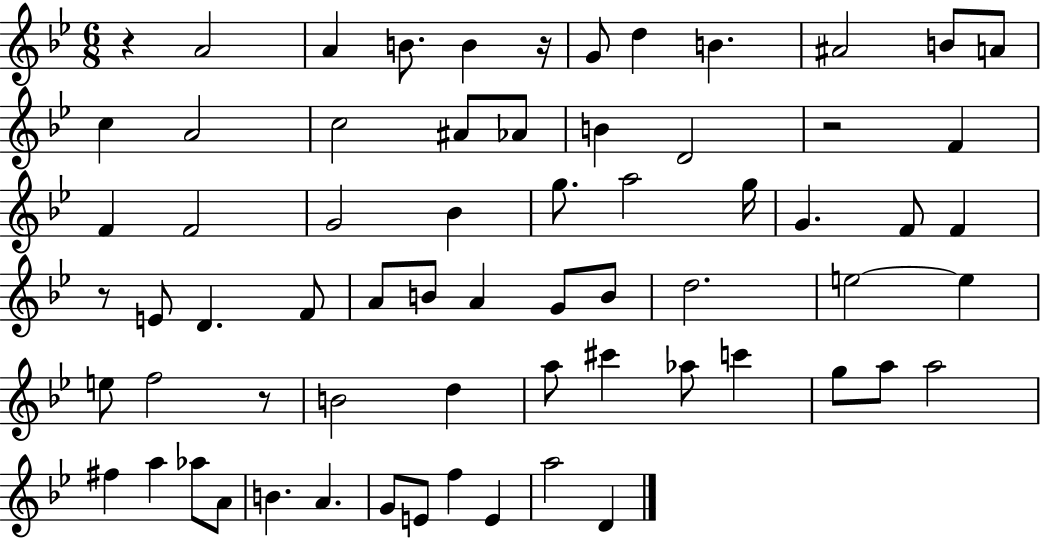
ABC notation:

X:1
T:
M:6/8
L:1/8
K:Bb
z2 A4 | A2 =B3/2 =B2 z/2 | G d2 =B3 | ^A4 =B =A |
c2 A4 | c4 ^A _A | =B2 D4 | z4 F2 |
F2 F4 | G4 B2 | g3/2 a4 g/2 | G3 F F2 |
z =E D3 F | A =B A2 G =B | d6 | =e4- =e2 |
=e f4 z | =B4 d2 | a ^c'2 _a =c'2 | g a a4 |
^f2 a2 _a =A | =B3 A3 | G =E f2 =E2 | a4 D2 |]